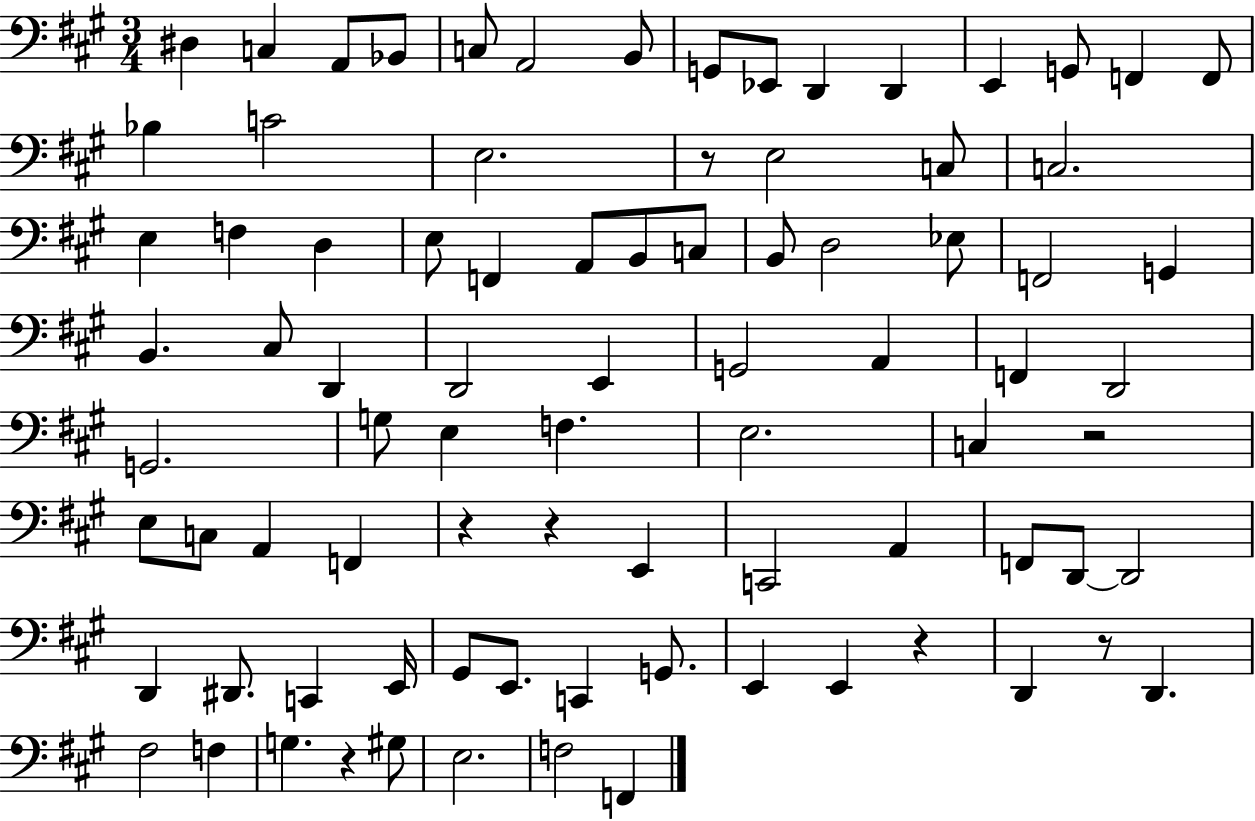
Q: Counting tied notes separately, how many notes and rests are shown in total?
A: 85